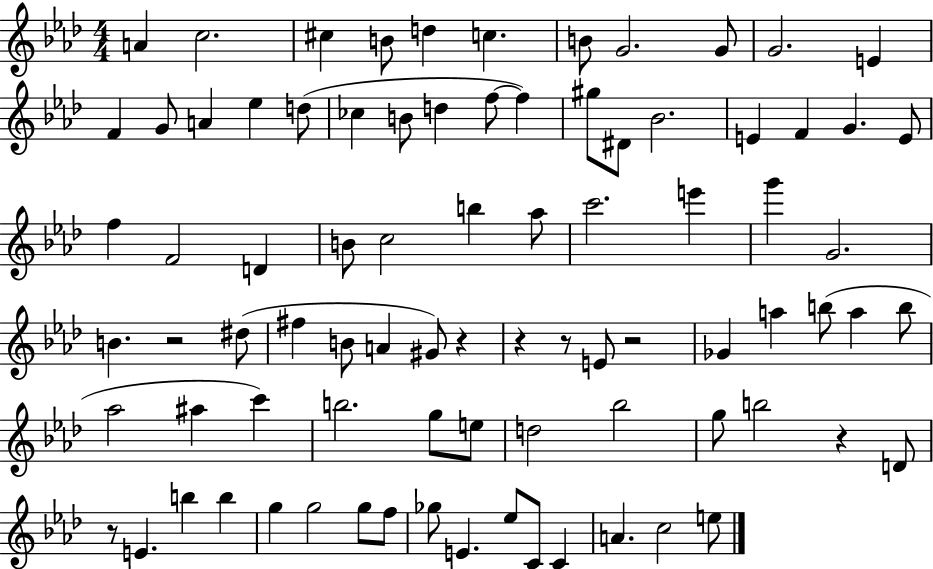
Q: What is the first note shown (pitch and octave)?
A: A4